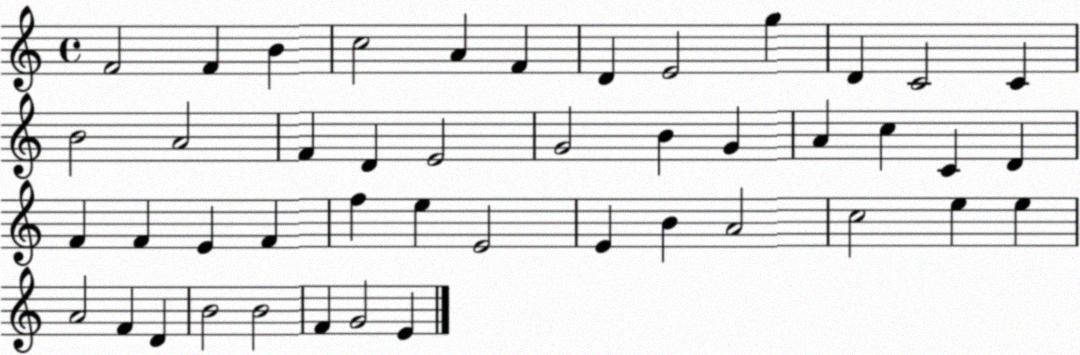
X:1
T:
M:C
L:1/8
K:C
F4 F2 B2 | c4 A2 F2 | D2 E4 g2 | D2 C4 C2 |
B4 A4 | F2 D2 E4 | G4 B2 G2 | A2 c2 C2 D2 |
F2 F2 E2 F2 | f2 e2 E4 | E2 B2 A4 | c4 e2 e2 |
A4 F2 D2 | B4 B4 | F2 G4 E2 |]